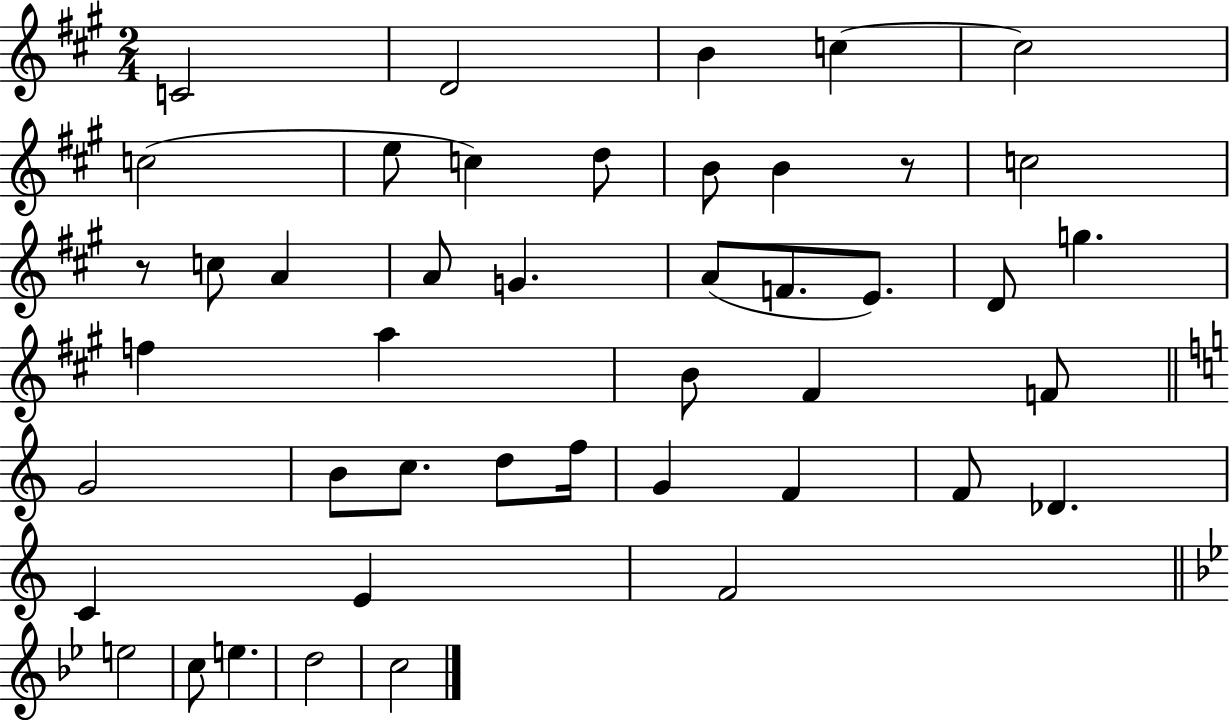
X:1
T:
M:2/4
L:1/8
K:A
=C4 | D4 | B2 =c2- | =c4 |
(=c4 | e =c2) d | B B2 z | =c4 |
z =c A2 | A =G3 | (A =F3/2 E3/2) | D =g3 |
=f2 a2 | B F2 =F ||
K:C
G4 | B c3/2 d f/2 | G2 F2 | F _D3 |
C2 E2 | F4 ||
K:Gm
=e4 | c =e3 | d4 | c4 |]